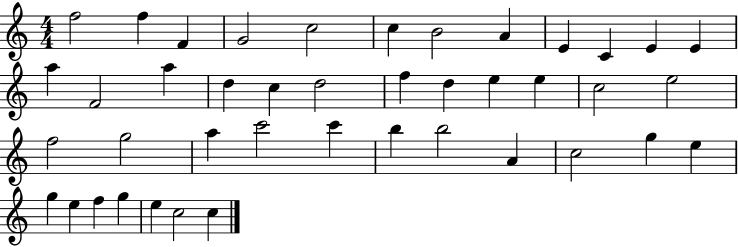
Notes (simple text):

F5/h F5/q F4/q G4/h C5/h C5/q B4/h A4/q E4/q C4/q E4/q E4/q A5/q F4/h A5/q D5/q C5/q D5/h F5/q D5/q E5/q E5/q C5/h E5/h F5/h G5/h A5/q C6/h C6/q B5/q B5/h A4/q C5/h G5/q E5/q G5/q E5/q F5/q G5/q E5/q C5/h C5/q